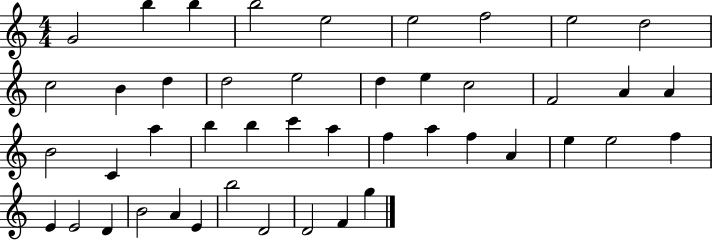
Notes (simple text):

G4/h B5/q B5/q B5/h E5/h E5/h F5/h E5/h D5/h C5/h B4/q D5/q D5/h E5/h D5/q E5/q C5/h F4/h A4/q A4/q B4/h C4/q A5/q B5/q B5/q C6/q A5/q F5/q A5/q F5/q A4/q E5/q E5/h F5/q E4/q E4/h D4/q B4/h A4/q E4/q B5/h D4/h D4/h F4/q G5/q